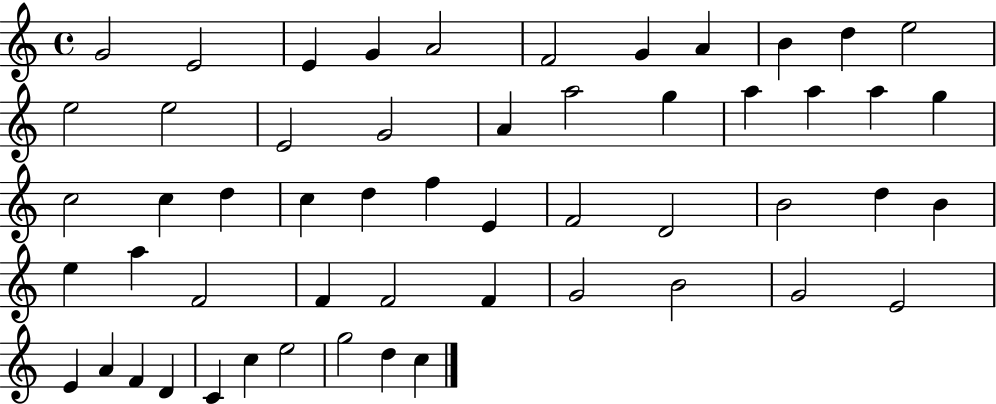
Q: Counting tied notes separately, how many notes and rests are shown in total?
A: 54